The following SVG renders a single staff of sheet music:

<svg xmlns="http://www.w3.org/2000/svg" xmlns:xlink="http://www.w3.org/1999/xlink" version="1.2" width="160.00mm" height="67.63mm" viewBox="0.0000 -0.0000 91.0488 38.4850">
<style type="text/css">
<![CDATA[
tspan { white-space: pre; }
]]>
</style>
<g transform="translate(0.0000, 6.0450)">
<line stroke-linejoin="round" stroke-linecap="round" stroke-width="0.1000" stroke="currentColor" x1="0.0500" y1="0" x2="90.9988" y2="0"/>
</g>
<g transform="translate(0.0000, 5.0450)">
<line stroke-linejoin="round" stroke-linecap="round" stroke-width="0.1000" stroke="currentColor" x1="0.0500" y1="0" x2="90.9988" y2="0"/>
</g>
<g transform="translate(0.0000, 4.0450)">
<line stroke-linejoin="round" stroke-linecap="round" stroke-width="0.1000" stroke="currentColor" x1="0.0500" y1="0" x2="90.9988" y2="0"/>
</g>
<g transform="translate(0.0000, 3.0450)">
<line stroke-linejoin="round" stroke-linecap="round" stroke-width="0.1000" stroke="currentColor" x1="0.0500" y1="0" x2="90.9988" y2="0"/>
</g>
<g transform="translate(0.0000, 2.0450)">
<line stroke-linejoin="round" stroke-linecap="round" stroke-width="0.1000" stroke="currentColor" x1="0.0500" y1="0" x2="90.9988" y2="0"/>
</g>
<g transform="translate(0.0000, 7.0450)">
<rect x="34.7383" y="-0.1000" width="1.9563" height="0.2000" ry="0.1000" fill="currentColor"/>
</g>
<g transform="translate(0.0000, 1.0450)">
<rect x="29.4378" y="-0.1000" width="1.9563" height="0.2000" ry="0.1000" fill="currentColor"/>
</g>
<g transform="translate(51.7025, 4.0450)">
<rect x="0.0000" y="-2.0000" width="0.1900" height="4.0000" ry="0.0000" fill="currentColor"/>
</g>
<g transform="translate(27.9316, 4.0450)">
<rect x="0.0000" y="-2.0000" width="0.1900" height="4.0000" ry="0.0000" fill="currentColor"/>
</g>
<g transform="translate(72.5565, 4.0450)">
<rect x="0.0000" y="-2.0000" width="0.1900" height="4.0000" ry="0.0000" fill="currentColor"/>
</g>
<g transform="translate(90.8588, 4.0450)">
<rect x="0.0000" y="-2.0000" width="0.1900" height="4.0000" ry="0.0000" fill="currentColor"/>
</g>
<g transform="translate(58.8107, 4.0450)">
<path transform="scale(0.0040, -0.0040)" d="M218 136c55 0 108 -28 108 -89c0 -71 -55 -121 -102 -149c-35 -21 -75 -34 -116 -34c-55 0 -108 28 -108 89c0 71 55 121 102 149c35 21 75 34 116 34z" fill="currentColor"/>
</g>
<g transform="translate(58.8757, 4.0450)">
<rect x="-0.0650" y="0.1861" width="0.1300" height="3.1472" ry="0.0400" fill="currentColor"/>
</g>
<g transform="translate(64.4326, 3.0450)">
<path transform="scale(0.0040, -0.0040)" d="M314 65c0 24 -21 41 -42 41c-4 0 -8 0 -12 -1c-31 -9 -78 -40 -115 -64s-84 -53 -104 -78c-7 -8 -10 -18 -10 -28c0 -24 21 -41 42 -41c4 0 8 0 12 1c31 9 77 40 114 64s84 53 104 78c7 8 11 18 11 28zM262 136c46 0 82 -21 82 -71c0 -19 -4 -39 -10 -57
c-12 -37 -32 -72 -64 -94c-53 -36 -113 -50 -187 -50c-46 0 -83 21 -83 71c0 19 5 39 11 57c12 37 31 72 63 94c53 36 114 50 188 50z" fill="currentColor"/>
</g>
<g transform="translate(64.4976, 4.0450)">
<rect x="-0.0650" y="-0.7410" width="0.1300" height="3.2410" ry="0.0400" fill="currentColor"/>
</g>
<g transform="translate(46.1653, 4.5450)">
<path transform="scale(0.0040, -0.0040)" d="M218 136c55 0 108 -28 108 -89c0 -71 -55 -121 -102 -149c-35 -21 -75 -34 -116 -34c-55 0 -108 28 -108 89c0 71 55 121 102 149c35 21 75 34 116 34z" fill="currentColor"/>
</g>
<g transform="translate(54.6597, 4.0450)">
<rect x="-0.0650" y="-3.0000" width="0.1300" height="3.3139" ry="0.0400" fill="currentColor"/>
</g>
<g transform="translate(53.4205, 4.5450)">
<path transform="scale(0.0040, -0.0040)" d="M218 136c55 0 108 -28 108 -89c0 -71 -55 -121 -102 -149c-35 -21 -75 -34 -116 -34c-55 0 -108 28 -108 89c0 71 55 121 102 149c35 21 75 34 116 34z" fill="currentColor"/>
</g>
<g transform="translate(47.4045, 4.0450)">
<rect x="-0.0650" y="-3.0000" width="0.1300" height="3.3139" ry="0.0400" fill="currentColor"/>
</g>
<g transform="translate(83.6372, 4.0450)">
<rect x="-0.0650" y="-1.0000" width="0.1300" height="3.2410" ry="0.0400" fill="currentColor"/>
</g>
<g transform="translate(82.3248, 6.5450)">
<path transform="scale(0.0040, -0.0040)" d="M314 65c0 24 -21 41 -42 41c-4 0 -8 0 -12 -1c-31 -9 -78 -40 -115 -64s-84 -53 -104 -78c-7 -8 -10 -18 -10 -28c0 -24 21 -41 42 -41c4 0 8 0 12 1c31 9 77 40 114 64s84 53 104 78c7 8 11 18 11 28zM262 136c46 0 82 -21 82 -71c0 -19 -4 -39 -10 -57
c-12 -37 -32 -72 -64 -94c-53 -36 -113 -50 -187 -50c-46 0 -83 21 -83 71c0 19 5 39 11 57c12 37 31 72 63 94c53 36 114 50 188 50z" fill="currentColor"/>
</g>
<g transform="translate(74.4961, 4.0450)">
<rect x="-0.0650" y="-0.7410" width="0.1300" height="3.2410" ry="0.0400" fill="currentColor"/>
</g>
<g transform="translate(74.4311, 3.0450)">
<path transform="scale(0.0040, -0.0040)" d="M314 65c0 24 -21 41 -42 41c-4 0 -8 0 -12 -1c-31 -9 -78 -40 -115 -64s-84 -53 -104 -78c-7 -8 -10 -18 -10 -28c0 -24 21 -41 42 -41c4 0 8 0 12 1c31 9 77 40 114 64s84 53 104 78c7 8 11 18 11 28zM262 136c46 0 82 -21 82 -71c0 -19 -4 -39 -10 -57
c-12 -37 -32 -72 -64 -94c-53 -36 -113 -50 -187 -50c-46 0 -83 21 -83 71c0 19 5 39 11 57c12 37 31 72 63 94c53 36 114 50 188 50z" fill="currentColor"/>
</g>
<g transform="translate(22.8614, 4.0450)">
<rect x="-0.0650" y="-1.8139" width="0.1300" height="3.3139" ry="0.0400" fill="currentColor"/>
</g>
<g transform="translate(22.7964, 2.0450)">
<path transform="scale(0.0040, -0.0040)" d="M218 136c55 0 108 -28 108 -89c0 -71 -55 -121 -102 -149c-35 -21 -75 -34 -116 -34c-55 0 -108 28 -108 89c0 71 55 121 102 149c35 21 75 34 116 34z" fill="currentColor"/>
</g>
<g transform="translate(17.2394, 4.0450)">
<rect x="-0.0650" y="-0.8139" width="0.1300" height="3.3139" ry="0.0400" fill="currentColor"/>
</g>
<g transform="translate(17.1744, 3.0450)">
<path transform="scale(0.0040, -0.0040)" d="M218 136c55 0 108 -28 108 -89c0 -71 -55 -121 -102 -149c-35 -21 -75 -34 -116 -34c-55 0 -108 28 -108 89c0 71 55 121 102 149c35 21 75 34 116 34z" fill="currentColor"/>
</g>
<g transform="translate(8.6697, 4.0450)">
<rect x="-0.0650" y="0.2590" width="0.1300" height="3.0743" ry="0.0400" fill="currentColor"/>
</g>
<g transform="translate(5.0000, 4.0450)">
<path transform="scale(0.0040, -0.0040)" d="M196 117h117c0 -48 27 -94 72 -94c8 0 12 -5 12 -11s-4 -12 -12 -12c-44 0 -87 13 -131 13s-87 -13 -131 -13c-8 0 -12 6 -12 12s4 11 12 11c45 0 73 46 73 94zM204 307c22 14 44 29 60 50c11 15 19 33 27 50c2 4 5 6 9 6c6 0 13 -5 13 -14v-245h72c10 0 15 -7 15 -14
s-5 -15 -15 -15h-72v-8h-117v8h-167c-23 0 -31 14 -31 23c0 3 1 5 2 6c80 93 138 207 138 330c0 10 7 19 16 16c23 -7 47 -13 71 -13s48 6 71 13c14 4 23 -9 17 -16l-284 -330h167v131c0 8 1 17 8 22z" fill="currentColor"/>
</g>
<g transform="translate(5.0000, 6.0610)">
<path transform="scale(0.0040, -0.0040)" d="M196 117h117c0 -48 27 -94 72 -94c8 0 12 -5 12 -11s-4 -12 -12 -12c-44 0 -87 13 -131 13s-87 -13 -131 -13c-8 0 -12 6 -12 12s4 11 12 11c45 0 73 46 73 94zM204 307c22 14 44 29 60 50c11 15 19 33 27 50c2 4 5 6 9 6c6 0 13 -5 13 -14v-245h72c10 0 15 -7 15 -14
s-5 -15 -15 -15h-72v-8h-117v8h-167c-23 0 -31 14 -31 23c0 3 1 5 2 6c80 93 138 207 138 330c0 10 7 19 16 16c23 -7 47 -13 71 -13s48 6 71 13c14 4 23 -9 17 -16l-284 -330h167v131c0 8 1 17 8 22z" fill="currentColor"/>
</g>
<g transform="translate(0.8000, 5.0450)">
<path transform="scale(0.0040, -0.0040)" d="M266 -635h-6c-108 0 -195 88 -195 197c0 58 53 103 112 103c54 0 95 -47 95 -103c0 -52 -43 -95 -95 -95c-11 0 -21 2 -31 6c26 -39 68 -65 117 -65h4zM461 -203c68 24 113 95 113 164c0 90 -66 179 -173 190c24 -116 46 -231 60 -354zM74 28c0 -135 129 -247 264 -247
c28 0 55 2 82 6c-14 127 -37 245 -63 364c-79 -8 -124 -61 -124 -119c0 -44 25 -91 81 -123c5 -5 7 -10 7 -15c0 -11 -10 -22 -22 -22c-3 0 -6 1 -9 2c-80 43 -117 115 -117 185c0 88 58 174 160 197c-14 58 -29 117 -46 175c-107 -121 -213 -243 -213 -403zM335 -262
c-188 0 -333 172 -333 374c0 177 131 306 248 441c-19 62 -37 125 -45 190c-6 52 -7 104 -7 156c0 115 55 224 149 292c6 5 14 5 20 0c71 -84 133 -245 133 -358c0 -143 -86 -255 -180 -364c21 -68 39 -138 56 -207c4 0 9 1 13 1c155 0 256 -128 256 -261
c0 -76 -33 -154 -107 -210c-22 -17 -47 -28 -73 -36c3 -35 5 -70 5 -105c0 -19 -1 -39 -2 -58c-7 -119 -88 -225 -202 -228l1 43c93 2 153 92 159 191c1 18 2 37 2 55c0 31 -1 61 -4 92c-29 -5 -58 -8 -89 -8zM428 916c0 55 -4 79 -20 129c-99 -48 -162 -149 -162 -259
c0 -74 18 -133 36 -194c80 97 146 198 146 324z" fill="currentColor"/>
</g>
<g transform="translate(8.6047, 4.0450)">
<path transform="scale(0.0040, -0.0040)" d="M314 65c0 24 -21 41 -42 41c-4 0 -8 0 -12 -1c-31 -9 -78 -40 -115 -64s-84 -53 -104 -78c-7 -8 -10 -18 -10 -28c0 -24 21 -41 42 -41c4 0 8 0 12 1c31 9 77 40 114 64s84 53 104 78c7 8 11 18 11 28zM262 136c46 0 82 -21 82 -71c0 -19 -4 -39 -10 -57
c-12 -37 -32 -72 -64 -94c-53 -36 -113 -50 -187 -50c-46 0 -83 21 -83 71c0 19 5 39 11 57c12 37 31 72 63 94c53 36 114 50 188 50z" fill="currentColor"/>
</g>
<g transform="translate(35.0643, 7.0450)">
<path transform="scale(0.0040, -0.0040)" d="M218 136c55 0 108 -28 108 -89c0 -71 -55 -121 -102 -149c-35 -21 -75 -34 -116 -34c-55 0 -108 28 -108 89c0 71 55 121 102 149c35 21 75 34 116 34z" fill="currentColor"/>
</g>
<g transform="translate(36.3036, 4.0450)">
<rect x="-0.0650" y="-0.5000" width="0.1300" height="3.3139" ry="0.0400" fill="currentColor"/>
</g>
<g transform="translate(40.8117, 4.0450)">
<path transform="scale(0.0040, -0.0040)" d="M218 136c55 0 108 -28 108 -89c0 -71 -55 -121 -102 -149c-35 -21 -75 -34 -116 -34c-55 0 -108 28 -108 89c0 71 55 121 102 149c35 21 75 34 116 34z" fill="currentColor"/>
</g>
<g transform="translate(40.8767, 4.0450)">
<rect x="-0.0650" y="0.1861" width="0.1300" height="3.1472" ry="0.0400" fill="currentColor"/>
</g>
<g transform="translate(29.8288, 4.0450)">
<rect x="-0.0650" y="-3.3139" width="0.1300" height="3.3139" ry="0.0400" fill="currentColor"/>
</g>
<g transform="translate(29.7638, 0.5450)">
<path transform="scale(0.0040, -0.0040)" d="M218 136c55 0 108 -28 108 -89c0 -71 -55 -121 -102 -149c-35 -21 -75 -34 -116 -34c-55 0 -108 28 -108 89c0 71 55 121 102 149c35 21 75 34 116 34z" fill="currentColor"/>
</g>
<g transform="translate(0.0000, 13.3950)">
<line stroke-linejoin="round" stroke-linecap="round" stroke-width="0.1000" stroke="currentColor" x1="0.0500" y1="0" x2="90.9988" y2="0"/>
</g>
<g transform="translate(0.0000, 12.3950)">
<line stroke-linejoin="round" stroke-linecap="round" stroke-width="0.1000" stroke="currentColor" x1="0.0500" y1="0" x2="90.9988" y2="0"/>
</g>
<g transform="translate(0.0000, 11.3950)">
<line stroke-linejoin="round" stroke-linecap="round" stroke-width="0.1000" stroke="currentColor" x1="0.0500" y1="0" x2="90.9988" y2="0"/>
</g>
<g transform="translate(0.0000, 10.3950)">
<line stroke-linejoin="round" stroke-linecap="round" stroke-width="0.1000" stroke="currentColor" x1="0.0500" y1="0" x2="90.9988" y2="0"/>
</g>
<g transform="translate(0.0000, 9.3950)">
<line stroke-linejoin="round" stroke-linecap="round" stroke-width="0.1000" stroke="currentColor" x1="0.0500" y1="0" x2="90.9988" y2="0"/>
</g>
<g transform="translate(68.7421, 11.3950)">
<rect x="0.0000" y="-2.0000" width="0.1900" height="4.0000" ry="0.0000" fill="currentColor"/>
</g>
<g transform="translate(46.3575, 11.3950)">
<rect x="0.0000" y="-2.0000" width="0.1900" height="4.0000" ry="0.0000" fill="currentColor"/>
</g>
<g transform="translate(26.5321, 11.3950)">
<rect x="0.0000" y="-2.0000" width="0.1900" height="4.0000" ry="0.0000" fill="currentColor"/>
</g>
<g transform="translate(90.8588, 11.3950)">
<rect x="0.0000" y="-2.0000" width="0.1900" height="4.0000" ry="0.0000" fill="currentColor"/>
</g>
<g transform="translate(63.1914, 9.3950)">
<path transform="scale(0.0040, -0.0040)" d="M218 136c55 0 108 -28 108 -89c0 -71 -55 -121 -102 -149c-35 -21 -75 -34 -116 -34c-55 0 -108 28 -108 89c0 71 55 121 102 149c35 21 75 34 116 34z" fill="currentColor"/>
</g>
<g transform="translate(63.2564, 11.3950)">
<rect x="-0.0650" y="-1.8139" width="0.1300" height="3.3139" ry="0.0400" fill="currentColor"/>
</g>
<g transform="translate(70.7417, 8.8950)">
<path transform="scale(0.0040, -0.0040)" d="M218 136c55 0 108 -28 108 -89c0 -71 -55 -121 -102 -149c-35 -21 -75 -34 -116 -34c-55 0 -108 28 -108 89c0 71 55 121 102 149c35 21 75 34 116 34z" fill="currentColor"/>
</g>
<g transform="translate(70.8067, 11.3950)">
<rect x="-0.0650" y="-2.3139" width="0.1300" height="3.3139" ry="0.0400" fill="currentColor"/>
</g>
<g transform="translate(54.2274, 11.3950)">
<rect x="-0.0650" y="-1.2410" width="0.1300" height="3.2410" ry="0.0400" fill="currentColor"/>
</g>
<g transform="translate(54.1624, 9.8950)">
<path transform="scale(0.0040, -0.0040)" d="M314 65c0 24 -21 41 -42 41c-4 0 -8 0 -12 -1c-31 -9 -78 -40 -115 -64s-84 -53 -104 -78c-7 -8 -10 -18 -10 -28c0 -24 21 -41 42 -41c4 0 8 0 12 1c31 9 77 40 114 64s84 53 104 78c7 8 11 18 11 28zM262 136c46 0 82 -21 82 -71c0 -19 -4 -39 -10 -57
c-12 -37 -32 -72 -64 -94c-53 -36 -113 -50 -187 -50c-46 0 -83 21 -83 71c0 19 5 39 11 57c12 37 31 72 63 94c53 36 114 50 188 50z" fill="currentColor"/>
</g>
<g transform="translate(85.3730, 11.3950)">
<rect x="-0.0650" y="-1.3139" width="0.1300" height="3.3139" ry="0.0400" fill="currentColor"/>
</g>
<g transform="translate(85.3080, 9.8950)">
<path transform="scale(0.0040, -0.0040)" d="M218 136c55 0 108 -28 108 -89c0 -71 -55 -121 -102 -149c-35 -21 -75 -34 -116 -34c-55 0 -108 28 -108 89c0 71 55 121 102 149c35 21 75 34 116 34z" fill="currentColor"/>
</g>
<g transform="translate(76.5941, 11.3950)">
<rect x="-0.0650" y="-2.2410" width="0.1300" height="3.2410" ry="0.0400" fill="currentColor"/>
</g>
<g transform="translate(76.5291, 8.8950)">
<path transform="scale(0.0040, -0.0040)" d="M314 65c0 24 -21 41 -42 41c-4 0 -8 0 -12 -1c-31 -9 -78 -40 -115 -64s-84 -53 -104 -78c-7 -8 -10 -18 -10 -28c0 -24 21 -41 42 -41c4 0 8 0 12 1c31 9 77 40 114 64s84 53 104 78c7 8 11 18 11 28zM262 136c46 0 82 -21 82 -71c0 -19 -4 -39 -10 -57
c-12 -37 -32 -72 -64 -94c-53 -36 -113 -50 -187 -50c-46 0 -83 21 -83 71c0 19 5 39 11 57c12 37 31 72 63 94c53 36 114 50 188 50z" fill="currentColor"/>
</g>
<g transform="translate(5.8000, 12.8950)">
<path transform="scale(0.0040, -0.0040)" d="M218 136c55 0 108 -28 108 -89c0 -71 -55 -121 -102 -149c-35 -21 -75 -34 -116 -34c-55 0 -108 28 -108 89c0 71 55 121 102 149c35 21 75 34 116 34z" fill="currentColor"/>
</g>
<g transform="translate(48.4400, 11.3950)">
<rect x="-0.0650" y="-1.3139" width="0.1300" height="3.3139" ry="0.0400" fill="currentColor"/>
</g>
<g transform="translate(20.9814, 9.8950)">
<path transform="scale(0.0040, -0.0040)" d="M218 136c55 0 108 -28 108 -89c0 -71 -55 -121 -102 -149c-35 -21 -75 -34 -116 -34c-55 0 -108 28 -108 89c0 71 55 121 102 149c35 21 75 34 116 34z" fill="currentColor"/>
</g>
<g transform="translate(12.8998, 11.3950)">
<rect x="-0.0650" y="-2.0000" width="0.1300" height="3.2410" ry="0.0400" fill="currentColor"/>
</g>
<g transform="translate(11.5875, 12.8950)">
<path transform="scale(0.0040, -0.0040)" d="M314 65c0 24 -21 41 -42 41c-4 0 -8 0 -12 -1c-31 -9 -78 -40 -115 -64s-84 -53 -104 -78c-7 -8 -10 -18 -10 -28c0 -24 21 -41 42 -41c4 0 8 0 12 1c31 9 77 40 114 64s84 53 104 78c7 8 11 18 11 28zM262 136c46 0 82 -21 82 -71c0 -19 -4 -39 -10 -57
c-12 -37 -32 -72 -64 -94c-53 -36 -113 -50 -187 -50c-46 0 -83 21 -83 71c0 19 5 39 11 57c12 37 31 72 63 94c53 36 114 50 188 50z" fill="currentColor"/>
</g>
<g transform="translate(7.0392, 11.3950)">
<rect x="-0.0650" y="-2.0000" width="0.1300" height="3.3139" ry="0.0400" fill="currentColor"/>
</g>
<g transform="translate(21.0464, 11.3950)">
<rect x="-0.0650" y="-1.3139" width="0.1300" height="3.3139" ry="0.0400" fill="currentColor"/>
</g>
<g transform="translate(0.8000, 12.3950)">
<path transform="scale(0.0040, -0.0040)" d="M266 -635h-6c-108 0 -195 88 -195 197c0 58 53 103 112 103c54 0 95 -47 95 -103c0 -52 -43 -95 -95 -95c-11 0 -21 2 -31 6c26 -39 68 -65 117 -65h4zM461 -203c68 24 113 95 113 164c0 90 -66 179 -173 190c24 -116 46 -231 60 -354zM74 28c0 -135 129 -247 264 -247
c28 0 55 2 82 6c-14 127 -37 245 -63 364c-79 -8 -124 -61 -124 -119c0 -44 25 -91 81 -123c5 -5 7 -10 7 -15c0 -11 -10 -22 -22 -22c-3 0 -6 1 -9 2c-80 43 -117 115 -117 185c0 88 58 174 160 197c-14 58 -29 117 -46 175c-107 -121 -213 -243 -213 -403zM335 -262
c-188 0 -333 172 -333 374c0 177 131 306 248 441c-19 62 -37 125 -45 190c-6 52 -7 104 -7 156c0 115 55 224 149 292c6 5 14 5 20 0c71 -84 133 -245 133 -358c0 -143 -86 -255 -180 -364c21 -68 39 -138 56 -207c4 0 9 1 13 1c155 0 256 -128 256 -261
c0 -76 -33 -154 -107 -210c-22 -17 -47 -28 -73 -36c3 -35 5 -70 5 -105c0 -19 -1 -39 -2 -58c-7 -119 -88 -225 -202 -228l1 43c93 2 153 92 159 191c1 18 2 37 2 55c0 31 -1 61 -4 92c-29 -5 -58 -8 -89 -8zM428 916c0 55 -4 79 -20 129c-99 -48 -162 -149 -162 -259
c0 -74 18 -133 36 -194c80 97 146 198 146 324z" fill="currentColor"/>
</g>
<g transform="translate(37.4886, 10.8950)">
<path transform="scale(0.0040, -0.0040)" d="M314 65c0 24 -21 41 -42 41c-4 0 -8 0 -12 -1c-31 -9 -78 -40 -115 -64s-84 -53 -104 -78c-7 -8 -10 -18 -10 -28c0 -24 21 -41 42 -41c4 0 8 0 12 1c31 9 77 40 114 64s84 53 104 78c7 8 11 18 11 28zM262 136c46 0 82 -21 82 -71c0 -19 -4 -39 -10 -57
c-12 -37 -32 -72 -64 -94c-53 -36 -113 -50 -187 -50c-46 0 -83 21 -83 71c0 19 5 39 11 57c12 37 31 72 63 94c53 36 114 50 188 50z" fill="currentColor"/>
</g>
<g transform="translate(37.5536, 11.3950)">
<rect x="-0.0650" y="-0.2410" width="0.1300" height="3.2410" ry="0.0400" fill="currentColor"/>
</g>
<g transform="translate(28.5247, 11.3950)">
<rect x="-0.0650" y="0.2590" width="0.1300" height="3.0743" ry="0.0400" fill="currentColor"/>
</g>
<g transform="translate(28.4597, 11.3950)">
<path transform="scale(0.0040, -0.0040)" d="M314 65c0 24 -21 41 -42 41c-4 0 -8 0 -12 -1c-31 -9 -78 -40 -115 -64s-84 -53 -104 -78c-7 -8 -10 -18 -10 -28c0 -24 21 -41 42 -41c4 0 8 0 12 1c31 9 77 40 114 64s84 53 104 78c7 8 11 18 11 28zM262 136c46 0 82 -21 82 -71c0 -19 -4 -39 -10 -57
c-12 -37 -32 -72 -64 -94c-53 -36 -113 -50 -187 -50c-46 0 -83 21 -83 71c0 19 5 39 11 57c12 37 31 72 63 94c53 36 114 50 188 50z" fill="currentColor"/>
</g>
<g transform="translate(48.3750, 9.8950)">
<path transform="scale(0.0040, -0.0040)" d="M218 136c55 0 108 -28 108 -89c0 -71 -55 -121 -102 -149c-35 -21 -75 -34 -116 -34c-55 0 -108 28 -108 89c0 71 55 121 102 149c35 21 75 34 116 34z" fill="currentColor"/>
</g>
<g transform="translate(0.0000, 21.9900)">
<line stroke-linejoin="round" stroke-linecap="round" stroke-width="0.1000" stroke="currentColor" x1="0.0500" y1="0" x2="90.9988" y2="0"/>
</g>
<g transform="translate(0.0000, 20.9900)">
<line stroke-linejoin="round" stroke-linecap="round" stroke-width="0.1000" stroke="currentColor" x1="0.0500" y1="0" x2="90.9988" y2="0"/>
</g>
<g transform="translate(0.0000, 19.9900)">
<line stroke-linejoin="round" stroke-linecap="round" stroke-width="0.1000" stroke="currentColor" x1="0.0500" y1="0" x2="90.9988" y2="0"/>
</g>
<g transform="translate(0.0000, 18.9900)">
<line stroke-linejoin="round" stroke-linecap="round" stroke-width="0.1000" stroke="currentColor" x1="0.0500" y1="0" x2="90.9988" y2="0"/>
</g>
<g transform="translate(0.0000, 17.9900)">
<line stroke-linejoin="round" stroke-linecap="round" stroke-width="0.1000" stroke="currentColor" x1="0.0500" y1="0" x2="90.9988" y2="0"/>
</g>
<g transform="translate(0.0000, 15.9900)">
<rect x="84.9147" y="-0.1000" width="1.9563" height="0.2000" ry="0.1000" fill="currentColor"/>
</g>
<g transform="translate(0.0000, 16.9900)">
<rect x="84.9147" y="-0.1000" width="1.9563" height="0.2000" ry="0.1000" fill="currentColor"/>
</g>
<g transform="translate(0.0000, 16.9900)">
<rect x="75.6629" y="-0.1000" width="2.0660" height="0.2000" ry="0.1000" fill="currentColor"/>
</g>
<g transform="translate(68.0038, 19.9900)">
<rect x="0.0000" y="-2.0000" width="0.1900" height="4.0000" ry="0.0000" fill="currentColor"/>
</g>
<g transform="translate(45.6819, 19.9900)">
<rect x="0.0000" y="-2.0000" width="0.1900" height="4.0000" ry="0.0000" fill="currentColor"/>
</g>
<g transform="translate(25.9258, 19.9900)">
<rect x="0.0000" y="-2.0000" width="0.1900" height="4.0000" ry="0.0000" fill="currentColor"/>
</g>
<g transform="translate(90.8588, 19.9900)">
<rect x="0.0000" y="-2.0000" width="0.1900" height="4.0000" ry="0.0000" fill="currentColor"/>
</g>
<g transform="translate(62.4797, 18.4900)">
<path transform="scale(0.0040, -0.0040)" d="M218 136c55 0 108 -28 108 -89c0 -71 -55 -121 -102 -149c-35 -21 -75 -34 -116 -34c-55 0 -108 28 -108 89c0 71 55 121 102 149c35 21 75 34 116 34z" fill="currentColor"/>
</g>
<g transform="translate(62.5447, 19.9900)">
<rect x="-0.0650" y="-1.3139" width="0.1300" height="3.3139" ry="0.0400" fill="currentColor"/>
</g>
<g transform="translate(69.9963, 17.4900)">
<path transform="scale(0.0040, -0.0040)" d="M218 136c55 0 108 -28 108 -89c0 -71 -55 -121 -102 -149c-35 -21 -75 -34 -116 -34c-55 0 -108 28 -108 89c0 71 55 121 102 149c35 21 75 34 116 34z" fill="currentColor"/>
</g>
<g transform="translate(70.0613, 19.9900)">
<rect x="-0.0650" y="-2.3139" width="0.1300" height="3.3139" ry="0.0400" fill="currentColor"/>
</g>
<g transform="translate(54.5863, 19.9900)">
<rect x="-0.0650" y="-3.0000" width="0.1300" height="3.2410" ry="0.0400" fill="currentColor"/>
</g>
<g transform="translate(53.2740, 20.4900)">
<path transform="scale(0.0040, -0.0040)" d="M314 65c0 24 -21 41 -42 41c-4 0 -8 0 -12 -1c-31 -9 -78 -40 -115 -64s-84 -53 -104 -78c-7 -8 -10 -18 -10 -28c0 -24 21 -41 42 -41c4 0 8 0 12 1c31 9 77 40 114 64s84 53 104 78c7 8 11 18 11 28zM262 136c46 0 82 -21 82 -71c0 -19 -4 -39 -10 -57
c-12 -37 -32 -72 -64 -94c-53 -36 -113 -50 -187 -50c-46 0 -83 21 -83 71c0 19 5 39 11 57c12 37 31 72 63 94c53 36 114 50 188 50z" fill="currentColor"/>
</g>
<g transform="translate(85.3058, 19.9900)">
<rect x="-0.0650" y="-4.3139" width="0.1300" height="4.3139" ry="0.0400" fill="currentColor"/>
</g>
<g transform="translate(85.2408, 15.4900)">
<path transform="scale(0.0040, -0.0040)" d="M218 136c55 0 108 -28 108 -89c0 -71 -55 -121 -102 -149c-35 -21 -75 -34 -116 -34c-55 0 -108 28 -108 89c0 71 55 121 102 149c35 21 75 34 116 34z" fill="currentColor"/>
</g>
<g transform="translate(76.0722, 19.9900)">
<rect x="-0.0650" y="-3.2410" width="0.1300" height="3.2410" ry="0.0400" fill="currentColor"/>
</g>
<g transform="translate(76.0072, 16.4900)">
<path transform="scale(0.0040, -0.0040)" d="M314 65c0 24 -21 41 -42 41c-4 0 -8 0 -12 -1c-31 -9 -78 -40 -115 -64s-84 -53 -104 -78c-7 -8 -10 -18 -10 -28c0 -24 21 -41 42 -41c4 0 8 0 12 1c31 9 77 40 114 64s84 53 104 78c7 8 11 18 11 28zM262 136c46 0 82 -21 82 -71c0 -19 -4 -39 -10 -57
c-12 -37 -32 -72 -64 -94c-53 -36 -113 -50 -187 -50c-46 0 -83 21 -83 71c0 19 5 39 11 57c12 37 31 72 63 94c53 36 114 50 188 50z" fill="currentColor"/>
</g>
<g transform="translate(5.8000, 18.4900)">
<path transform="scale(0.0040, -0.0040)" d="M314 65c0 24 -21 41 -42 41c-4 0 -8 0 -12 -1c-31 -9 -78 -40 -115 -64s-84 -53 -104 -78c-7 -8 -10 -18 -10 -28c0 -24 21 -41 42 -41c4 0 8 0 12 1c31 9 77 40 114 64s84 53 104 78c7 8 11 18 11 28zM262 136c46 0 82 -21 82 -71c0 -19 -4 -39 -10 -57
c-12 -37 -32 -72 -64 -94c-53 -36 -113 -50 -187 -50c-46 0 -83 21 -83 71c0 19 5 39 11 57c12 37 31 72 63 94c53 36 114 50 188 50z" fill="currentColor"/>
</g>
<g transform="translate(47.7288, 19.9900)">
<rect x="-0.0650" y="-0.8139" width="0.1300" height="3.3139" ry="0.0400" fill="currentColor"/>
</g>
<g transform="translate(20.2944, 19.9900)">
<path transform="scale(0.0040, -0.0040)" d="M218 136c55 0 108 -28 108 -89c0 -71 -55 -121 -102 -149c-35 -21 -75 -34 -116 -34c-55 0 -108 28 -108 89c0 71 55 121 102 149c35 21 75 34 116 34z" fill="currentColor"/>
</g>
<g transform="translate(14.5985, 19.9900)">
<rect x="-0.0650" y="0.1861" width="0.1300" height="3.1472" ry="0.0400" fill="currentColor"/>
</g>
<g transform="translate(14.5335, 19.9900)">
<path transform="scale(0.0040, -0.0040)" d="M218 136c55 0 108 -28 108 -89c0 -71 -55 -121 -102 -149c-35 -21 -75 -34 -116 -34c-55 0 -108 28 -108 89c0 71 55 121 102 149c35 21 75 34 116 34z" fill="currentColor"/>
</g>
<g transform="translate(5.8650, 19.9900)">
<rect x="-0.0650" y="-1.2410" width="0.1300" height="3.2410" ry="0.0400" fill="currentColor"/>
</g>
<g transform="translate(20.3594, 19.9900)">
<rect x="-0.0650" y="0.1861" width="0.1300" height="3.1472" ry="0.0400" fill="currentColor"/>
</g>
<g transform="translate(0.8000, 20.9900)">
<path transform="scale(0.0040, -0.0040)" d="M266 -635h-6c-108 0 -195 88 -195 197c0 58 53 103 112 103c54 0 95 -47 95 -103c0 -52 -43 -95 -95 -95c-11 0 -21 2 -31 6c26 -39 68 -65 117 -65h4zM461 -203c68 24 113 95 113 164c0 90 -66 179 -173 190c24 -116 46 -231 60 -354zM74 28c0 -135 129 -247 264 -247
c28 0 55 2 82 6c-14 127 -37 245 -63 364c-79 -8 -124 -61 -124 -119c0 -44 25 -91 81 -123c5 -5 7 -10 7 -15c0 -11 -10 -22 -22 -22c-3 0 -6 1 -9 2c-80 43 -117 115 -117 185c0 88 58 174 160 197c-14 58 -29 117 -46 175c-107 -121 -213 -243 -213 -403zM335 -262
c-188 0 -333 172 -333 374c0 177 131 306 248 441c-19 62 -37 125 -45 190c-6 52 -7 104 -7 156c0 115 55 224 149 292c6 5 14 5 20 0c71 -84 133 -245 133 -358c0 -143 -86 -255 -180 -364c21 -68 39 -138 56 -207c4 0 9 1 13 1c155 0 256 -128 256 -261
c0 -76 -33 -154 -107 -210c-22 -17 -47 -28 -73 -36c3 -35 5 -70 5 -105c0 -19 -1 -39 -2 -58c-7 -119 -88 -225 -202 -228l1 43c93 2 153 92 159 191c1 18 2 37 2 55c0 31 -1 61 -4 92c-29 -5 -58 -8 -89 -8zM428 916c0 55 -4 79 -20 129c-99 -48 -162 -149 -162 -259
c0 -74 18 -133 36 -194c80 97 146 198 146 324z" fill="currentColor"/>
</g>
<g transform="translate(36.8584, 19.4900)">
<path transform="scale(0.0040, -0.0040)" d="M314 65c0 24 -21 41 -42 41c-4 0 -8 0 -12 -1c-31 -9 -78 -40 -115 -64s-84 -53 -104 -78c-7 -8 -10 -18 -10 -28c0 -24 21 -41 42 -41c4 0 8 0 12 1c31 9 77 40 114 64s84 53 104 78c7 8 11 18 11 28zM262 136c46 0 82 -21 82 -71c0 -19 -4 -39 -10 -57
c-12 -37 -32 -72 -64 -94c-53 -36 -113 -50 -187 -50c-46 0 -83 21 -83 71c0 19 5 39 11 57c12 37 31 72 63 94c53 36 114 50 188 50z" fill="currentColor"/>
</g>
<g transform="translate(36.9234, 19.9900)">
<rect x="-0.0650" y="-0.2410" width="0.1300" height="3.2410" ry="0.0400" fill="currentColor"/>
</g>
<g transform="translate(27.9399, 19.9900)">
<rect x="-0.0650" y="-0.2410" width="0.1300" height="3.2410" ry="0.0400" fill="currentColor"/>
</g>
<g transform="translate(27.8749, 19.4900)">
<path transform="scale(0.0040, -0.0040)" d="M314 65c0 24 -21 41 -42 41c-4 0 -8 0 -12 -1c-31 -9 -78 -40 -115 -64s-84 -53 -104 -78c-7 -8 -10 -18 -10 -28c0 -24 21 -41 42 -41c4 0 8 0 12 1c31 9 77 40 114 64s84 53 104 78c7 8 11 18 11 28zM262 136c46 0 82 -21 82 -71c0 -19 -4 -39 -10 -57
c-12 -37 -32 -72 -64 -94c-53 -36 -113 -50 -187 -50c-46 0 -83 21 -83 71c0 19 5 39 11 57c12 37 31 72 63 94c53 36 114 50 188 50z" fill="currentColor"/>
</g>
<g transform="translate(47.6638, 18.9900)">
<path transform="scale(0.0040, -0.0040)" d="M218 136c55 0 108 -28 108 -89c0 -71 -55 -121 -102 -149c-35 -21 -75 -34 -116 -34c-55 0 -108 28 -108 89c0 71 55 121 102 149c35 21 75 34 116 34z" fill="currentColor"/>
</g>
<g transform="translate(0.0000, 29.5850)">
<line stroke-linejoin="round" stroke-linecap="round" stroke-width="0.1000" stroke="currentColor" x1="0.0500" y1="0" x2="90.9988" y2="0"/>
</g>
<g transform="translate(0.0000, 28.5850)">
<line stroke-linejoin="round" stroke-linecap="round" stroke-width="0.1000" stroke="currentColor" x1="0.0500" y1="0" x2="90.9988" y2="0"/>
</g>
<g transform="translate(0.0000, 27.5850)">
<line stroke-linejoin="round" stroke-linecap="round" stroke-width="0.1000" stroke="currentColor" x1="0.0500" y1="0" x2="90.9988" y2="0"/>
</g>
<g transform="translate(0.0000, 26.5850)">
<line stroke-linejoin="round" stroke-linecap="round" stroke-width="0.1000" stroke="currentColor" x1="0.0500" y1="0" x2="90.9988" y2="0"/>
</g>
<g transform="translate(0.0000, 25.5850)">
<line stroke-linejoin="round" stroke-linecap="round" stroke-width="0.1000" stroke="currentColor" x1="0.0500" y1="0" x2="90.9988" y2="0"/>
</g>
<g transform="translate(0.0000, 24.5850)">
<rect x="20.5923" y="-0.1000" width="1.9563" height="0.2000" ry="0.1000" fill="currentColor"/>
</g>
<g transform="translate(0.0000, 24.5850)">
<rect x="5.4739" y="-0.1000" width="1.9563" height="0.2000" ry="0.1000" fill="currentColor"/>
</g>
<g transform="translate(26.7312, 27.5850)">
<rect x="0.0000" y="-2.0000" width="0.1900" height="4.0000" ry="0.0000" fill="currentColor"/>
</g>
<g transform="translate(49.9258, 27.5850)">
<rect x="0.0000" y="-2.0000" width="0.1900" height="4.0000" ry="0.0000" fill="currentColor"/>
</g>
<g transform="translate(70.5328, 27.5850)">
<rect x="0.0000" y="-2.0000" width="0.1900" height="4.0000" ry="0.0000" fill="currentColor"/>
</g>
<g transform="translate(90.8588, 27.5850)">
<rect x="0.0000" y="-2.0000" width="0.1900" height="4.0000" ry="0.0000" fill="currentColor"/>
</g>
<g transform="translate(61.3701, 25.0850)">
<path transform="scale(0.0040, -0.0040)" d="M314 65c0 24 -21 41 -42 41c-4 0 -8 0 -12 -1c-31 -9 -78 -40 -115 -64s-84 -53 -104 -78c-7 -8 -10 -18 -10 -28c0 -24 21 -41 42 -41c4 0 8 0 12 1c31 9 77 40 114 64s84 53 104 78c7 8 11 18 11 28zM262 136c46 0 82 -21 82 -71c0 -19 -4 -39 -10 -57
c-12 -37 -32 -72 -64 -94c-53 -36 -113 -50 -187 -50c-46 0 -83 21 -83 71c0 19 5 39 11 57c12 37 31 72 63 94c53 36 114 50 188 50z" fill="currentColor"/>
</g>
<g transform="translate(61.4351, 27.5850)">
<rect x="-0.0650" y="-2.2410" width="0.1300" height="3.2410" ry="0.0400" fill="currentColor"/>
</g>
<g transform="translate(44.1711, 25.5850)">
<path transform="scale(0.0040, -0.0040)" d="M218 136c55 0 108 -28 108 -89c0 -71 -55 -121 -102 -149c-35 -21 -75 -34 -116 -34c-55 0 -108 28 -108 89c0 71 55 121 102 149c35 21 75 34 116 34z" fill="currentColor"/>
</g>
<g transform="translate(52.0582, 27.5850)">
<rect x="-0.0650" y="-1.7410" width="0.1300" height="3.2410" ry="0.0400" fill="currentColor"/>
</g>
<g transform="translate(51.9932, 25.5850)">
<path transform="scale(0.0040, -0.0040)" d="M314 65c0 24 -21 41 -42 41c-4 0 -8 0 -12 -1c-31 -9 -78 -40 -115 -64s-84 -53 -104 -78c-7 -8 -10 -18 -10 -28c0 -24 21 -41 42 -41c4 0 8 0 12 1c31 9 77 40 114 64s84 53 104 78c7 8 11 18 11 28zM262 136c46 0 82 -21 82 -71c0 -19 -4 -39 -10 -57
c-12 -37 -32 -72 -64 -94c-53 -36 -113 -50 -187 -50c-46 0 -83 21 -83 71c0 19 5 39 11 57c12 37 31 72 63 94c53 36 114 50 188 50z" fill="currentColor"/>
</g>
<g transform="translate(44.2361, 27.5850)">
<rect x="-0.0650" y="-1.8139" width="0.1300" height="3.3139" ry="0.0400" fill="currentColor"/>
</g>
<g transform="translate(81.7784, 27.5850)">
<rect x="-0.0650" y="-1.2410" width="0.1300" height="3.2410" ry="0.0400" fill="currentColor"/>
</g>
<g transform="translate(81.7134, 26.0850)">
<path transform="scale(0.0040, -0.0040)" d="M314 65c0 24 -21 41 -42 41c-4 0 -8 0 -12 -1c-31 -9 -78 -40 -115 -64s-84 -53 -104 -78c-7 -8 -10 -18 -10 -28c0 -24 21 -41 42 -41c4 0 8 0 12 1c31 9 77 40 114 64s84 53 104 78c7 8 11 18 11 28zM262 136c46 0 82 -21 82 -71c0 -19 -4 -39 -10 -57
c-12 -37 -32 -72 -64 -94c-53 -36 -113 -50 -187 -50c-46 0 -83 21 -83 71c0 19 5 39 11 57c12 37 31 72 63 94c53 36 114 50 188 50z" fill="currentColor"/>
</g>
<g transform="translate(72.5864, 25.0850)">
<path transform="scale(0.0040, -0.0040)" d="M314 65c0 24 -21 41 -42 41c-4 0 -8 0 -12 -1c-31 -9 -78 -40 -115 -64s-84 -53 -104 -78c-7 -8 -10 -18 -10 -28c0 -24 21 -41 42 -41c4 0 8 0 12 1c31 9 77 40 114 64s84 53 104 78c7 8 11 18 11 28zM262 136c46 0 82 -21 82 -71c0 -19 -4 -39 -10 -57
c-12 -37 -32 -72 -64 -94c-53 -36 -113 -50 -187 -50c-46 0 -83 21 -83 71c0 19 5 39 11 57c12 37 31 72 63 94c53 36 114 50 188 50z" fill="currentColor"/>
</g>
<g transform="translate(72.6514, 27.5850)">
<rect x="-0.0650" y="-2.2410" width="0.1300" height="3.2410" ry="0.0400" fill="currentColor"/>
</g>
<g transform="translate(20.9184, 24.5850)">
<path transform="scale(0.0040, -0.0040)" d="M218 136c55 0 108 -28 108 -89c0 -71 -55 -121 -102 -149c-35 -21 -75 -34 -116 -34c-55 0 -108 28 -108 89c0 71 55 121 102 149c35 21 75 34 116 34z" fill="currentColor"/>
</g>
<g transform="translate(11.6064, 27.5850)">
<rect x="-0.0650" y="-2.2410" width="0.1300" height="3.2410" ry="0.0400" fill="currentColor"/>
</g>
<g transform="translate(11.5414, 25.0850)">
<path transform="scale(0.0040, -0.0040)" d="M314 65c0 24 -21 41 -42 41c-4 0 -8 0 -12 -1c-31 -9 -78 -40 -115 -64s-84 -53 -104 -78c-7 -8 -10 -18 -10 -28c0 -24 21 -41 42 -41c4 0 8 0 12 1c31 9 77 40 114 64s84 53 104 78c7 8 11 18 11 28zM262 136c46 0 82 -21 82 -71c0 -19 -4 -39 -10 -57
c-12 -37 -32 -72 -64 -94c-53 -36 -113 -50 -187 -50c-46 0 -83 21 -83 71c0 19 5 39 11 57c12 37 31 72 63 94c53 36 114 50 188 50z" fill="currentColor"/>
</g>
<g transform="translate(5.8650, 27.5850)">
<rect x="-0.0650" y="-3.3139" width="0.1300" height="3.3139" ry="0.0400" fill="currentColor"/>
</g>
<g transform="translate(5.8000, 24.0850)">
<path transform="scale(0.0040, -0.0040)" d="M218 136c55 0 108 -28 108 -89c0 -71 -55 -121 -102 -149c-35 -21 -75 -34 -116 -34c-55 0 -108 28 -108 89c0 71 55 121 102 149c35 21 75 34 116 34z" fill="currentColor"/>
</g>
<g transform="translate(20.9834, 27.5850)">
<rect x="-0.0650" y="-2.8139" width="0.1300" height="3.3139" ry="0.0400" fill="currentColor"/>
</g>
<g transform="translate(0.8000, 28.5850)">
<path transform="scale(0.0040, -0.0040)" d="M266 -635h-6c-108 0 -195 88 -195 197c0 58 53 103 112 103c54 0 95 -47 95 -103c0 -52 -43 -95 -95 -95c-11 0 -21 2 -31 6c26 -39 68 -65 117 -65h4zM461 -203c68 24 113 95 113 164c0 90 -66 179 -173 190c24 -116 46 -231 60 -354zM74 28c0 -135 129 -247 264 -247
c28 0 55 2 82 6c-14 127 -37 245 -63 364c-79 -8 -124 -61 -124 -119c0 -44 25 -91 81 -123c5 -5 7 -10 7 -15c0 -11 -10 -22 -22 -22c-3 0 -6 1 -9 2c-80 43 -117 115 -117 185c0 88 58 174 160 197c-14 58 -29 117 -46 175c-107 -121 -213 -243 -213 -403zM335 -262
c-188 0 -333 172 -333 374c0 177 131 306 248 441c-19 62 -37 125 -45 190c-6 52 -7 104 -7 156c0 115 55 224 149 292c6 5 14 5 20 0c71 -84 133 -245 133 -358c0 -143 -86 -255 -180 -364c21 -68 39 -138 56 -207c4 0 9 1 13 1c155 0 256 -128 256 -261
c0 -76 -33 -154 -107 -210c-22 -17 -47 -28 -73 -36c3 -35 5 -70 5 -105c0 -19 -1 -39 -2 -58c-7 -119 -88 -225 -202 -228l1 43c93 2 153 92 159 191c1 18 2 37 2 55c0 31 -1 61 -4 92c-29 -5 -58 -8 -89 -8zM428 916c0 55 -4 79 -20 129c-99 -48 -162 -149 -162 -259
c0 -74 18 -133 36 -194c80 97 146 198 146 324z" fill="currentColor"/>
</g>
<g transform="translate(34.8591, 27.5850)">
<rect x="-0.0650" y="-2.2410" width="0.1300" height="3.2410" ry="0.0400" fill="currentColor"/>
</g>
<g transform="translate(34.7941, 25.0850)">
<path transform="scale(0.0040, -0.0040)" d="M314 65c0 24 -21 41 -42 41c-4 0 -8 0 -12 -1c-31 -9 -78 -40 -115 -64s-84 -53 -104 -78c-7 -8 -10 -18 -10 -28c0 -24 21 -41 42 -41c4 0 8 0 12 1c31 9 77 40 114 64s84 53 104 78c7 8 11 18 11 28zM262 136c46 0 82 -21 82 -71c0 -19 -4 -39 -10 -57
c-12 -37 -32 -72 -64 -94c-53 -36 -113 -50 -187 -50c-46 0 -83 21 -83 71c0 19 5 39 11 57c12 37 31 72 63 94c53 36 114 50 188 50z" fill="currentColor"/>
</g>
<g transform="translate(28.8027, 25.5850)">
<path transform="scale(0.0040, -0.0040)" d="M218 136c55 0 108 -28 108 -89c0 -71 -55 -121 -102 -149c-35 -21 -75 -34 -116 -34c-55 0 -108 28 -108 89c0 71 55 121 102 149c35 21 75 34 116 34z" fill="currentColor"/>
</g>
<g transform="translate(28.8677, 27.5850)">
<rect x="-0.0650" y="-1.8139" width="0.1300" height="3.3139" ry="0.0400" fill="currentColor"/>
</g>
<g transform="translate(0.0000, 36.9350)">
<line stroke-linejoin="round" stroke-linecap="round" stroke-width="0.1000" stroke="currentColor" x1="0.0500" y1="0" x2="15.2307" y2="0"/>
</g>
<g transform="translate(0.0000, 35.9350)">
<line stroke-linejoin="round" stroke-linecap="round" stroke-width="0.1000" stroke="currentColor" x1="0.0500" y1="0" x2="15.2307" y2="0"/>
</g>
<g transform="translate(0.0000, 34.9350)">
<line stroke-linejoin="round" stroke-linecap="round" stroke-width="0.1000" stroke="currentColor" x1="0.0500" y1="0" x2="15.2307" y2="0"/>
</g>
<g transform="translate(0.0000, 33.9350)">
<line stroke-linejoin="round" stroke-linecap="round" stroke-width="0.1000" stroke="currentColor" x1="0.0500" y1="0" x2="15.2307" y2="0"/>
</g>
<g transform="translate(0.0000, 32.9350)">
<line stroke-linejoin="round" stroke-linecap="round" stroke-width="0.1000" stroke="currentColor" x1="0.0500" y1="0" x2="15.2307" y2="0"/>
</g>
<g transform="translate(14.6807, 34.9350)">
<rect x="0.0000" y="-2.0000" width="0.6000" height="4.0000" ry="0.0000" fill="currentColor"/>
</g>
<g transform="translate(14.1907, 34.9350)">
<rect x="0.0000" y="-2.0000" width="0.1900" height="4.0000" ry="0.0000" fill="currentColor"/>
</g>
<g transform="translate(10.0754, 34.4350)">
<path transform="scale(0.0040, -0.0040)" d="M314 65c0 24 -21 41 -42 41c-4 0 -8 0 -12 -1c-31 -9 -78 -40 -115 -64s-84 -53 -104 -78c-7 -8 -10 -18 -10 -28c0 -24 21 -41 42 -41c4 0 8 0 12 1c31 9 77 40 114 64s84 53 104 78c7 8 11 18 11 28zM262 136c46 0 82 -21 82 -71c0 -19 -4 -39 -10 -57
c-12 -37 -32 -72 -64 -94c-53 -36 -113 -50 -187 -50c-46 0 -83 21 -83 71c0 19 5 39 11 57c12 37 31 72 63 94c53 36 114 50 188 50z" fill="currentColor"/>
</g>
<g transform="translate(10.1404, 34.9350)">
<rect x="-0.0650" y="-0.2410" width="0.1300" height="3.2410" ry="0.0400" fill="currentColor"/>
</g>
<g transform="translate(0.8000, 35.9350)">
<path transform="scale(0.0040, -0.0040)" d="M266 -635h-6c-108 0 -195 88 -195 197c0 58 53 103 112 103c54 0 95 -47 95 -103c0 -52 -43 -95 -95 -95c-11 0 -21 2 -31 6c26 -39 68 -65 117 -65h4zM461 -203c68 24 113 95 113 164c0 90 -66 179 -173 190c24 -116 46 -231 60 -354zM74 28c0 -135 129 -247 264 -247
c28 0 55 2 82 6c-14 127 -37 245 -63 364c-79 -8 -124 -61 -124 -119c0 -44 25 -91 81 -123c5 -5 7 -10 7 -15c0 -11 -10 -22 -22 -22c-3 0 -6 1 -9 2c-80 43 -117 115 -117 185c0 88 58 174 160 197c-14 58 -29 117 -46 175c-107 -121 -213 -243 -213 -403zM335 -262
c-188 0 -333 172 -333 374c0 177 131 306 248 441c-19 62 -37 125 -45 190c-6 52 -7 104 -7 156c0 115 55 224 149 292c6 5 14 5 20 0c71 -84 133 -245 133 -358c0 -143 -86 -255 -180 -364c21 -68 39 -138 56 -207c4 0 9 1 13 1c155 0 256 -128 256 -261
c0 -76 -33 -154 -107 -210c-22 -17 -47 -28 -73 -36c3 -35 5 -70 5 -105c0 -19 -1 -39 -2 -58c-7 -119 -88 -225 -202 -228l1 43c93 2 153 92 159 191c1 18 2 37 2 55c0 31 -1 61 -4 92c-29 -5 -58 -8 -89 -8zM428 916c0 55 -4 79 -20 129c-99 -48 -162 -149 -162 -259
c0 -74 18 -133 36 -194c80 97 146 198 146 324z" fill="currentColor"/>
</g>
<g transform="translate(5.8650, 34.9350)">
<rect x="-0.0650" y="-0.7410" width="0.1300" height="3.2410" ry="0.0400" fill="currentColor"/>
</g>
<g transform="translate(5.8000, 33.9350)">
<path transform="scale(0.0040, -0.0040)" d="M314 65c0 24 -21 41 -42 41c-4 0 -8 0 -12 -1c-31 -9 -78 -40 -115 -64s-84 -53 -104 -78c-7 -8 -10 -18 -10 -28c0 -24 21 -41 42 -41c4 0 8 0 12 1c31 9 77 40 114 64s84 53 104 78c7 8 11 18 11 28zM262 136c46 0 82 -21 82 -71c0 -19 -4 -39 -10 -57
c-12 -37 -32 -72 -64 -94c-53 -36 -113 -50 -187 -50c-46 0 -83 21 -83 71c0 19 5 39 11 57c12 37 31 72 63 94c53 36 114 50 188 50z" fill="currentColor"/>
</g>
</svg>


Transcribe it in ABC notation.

X:1
T:
M:4/4
L:1/8
K:C
B4 d2 f2 | b2 C2 B2 A2 | A2 B2 d4 | d4 D4 |
F2 F4 e2 | B4 c4 | e2 e4 f2 | g2 g4 e2 |
e4 B2 B2 | c4 c4 | d2 A4 e2 | g2 b4 d'2 |
b2 g4 a2 | f2 g4 f2 | f4 g4 | g4 e4 |
d4 c4 |]